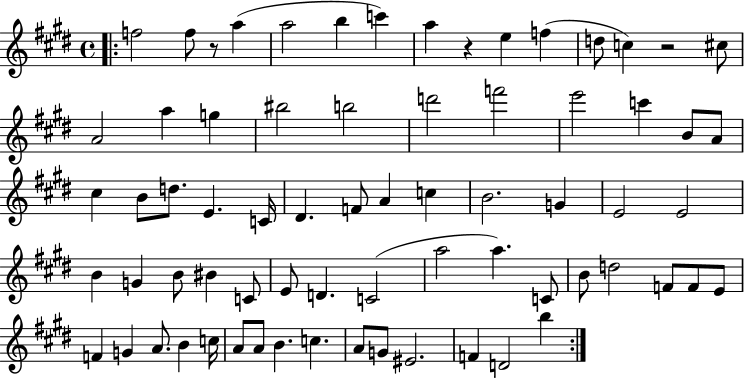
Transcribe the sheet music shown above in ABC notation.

X:1
T:
M:C
L:1/8
K:E
|: =f4 =f z (a2 | a4 b2 =c'2) | a2 z2 e2 (=f2 | =d =c2) z4 ^c |
A4 a2 =g2 | ^b4 =b4 | =d'4 =f'4 | e'4 =c'2 B A |
c2 B =d3/2 E3 =C/2 | D3 =F A2 =c2 | B6 =G2 | E4 E4 |
B2 =G2 B ^B2 =C | E =D3 (=C4 | a4 a3) =C | B =d4 =F =F E |
=F2 =G2 A3/2 B2 =c/2 | A A B3 =c3 | A =G ^E6 | =F2 =D4 b2 :|